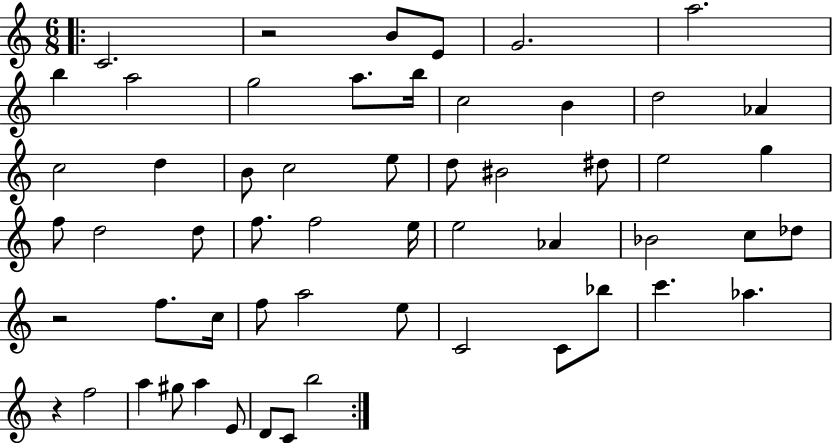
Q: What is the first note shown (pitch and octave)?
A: C4